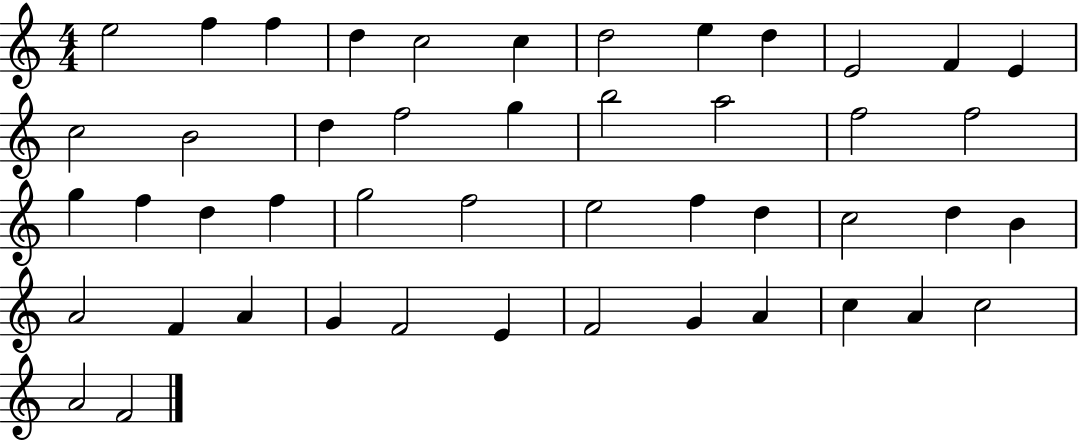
{
  \clef treble
  \numericTimeSignature
  \time 4/4
  \key c \major
  e''2 f''4 f''4 | d''4 c''2 c''4 | d''2 e''4 d''4 | e'2 f'4 e'4 | \break c''2 b'2 | d''4 f''2 g''4 | b''2 a''2 | f''2 f''2 | \break g''4 f''4 d''4 f''4 | g''2 f''2 | e''2 f''4 d''4 | c''2 d''4 b'4 | \break a'2 f'4 a'4 | g'4 f'2 e'4 | f'2 g'4 a'4 | c''4 a'4 c''2 | \break a'2 f'2 | \bar "|."
}